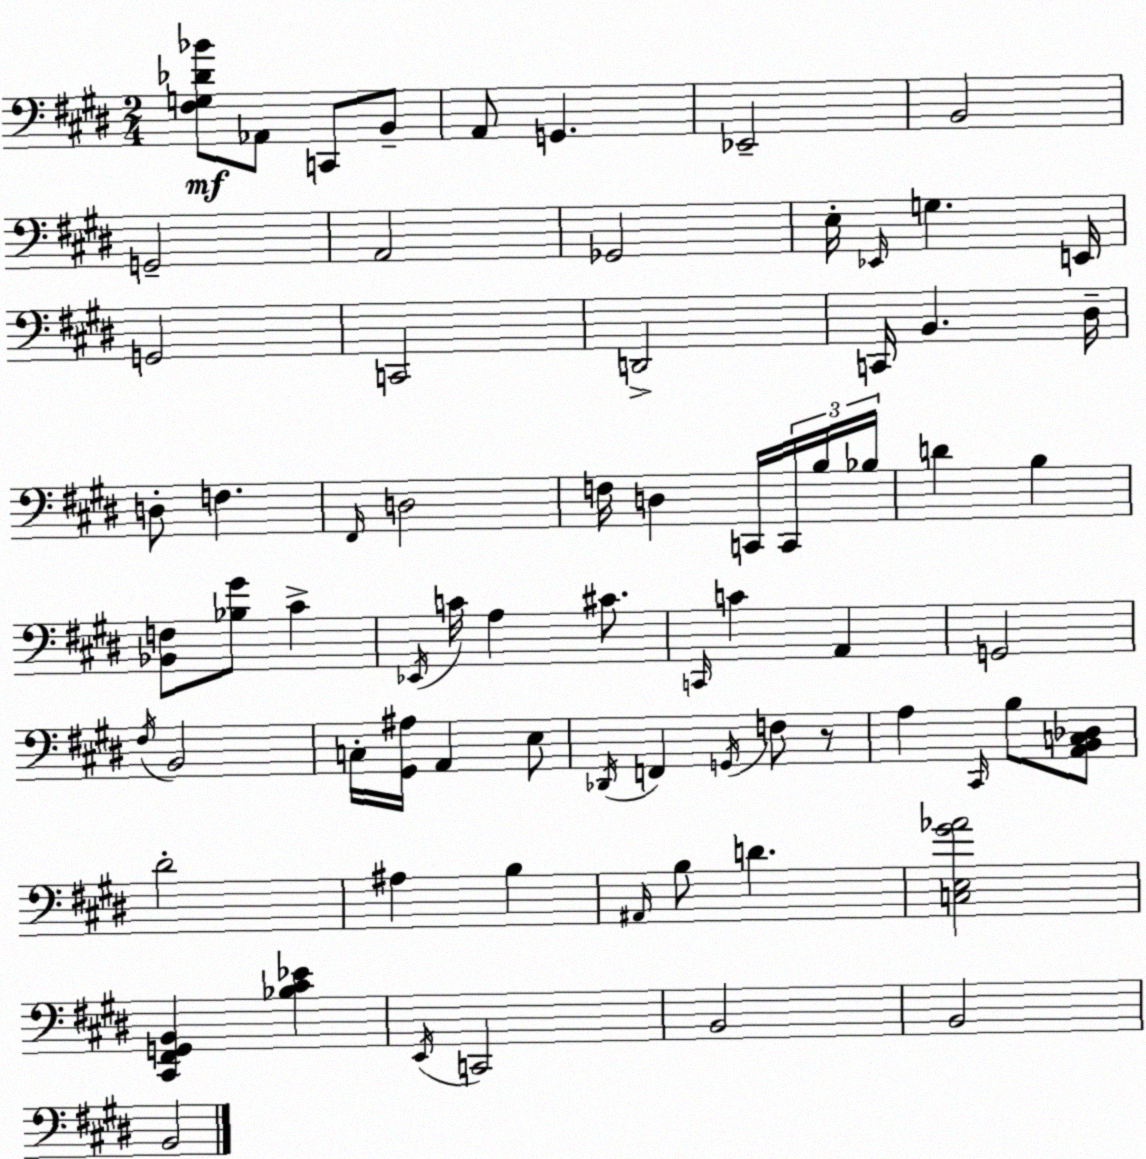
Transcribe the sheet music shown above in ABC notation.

X:1
T:
M:2/4
L:1/8
K:E clef=bass
!mf![F,=G,_D_B] _A,, =C,, !tenuto!=B,, | A,, =G,,3 | !tenuto!_E,,4 | B,,4 |
!tenuto!=G,,4 | A,,4 | _G,,4 | .E,/2 {_E,,/2} =G,3 =E,,/2 |
=G,,4 | =C,,4 | !accent!=D,,4 | =C,,/2 B,,3 !tenuto!D,/2 |
.=D, =F,3 | {F,,/2} =D,4 | =F,/2 =D,2 =C,,/2 (3=C,,/2 B,/2 _B,/2 | =D2 B,2 |
[_B,,=F,] [_B,G] !accent!C2 | {/_E,,/2} =C/2 A,2 ^C3/2 | {=C,,/2} =C2 A,,2 | =G,,4 |
{/F,/2} B,,4 | .=C,/2 [G,,^A,]/2 =A,,2 E, | {/_D,,/2} =F,,2 {/=G,,/2} =F, z | A,2 {C,,/2} B, [A,,B,,=C,_D,] |
.D4 | ^A,2 B,2 | {^A,,/2} B, =D3 | [=C,E,G_A]4 |
[C,,F,,=G,,B,,]2 [_B,C_E]2 | {/E,,/2} =C,,4 | B,,4 | B,,4 |
B,,4 |]